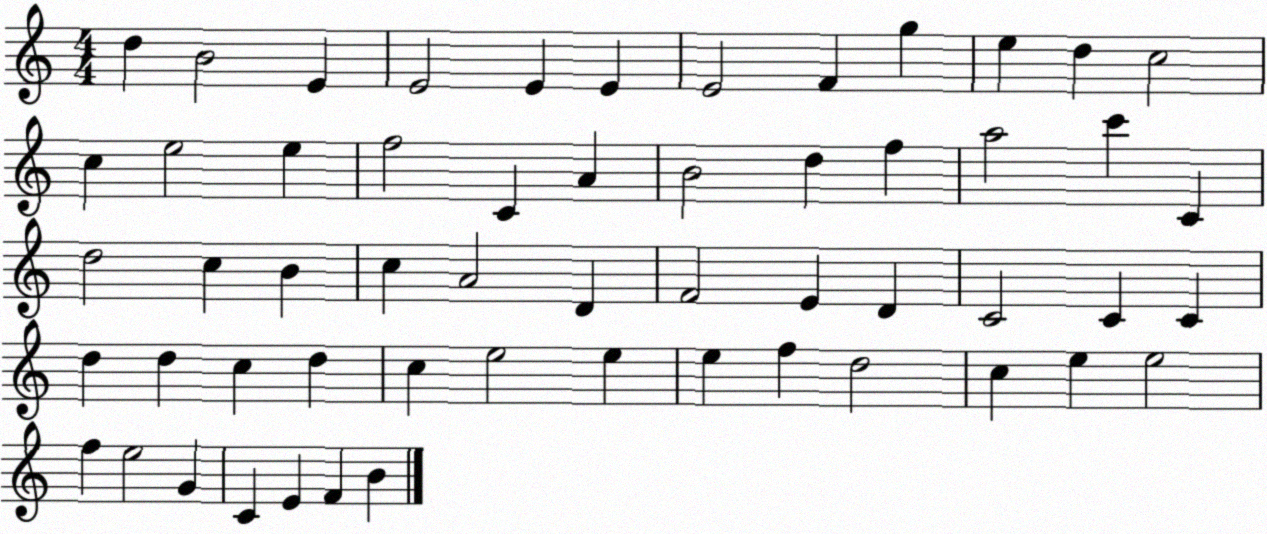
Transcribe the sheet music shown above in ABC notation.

X:1
T:
M:4/4
L:1/8
K:C
d2 B4 E2 | E4 E2 E2 | E4 F2 g2 | e2 d2 c4 |
c2 e4 e2 | f4 C2 A2 | B4 d2 f2 | a4 c'2 C2 |
d4 c2 B2 | c2 A4 D2 | F4 E2 D2 | C4 C2 C2 |
d2 d2 c2 d2 | c2 e4 e2 | e2 f2 d4 | c2 e2 e4 |
f2 e4 G2 | C2 E2 F2 B2 |]